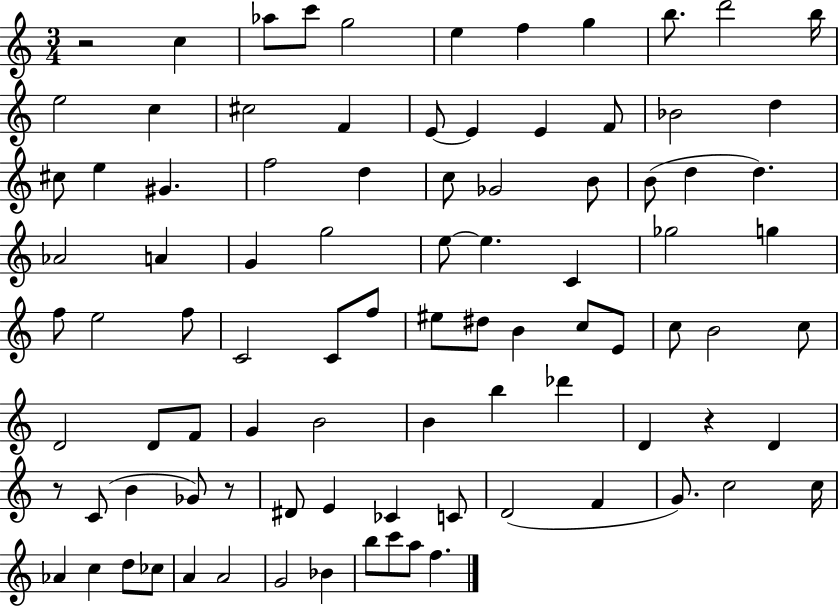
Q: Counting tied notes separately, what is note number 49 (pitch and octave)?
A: B4